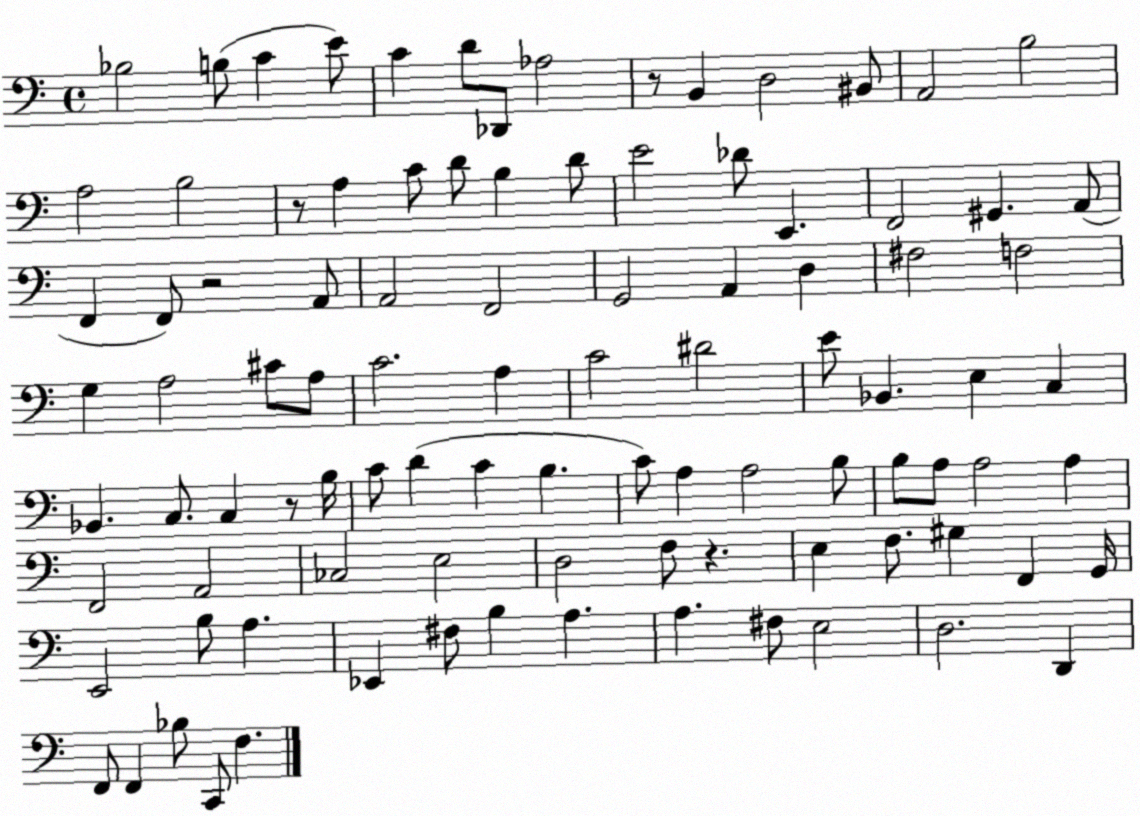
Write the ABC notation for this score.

X:1
T:
M:C
L:1/8
K:C clef=bass
_B,4 (=B, C2 E) | C2 D _D,, _A,4 | z B,,2 D,4 ^B,, | A,,4 B,4 |
A,4 B,4 | z A,2 C D B,2 D | E4 _D E,,3 | F,,4 ^G,,3 (A,, |
F,,2 F,,) z4 A,, | A,,4 F,,4 | G,,4 A,,2 D,2 | ^F,4 =F,4 |
G,2 A,4 ^C A, | C6 A,2 | C4 ^D4 | E _B,,3 E,2 C,2 |
_B,,3 C,3/2 C,2 z =B,/2 | C (D2 C2 B,3 | C) A,2 A,4 B, | B, A, A,4 A,2 |
F,,4 A,,4 | _C,4 E,4 | D,4 F, z3 | E,2 F,3/2 ^G,2 F,,2 =G,,/2 |
E,,4 B, A,3 | _E,,2 ^F, B,2 A,3 | A,3 ^F, E,4 | D,6 D,,2 |
F,, F,,2 _B, C,, F,3 |]